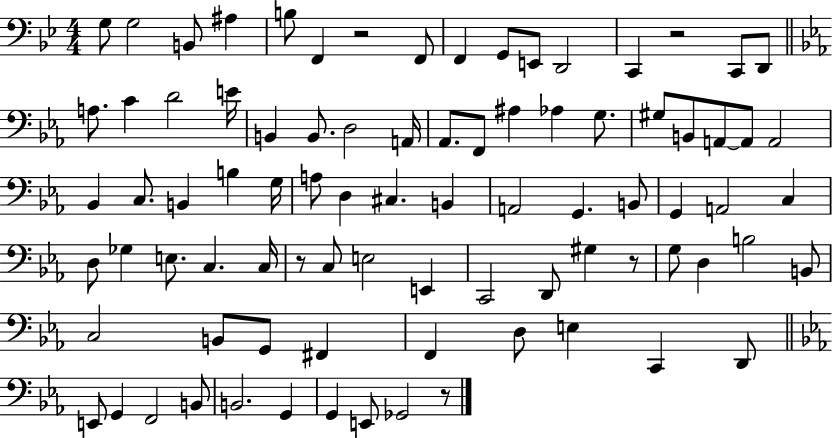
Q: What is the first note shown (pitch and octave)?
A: G3